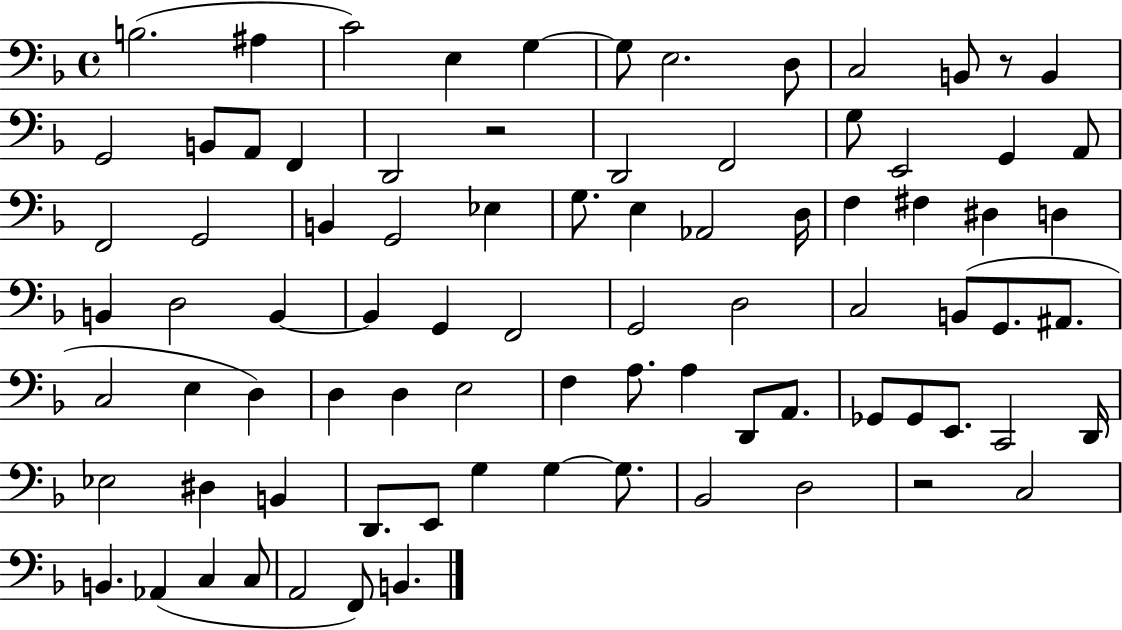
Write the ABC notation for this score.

X:1
T:
M:C
L:1/8
K:F clef=bass
(=B,6 ^A,2 | C4) E,2 G,2- | G, E,6 D, | C,4 =B,, z =B,,2 |
G,,4 =B,, A,, F,,2 | D,,4 z4 | D,,4 F,,4 | G, E,,4 G,,2 A,, |
F,,4 G,,4 | =B,,2 G,,4 _E,2 | G,3/2 E,2 _A,,4 D,/2 | F,2 ^F,2 ^D,2 =D,2 |
=B,,2 D,4 =B,,2- | =B,,2 G,,2 F,,4 | G,,4 D,4 | C,4 (=B,, G,,3/2 ^A,,3/2 |
C,4 E,2 D,2) | D,2 D,2 E,4 | F,2 A,3/2 A,2 D,, A,,3/2 | _G,, _G,, E,,3/2 C,,4 D,,/2 |
_E,4 ^D,2 =B,,2 | D,,3/2 E,, G,2 G,2- G,3/2 | B,,4 D,4 | z4 C,4 |
=B,,3 (_A,,2 C,2 C, | A,,4 F,,) =B,,3 |]